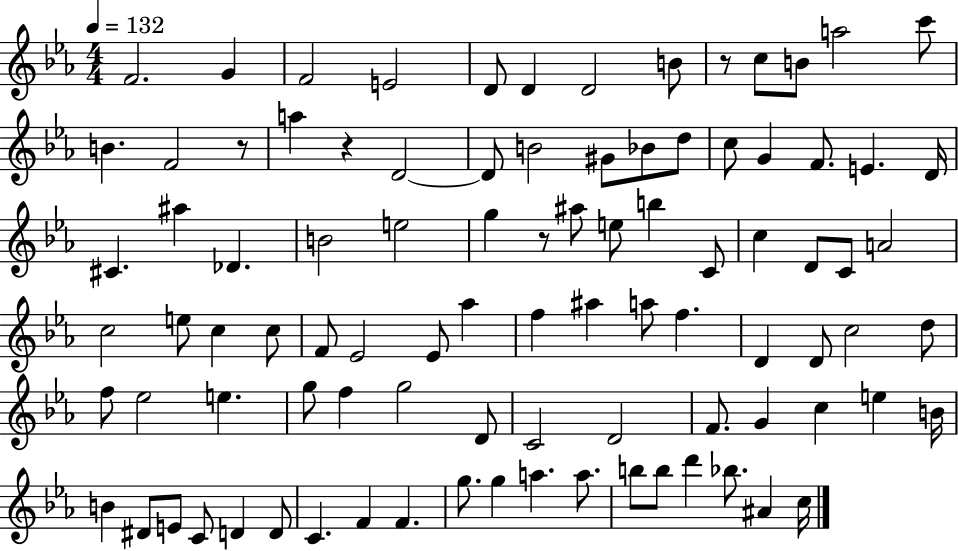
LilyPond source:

{
  \clef treble
  \numericTimeSignature
  \time 4/4
  \key ees \major
  \tempo 4 = 132
  f'2. g'4 | f'2 e'2 | d'8 d'4 d'2 b'8 | r8 c''8 b'8 a''2 c'''8 | \break b'4. f'2 r8 | a''4 r4 d'2~ | d'8 b'2 gis'8 bes'8 d''8 | c''8 g'4 f'8. e'4. d'16 | \break cis'4. ais''4 des'4. | b'2 e''2 | g''4 r8 ais''8 e''8 b''4 c'8 | c''4 d'8 c'8 a'2 | \break c''2 e''8 c''4 c''8 | f'8 ees'2 ees'8 aes''4 | f''4 ais''4 a''8 f''4. | d'4 d'8 c''2 d''8 | \break f''8 ees''2 e''4. | g''8 f''4 g''2 d'8 | c'2 d'2 | f'8. g'4 c''4 e''4 b'16 | \break b'4 dis'8 e'8 c'8 d'4 d'8 | c'4. f'4 f'4. | g''8. g''4 a''4. a''8. | b''8 b''8 d'''4 bes''8. ais'4 c''16 | \break \bar "|."
}